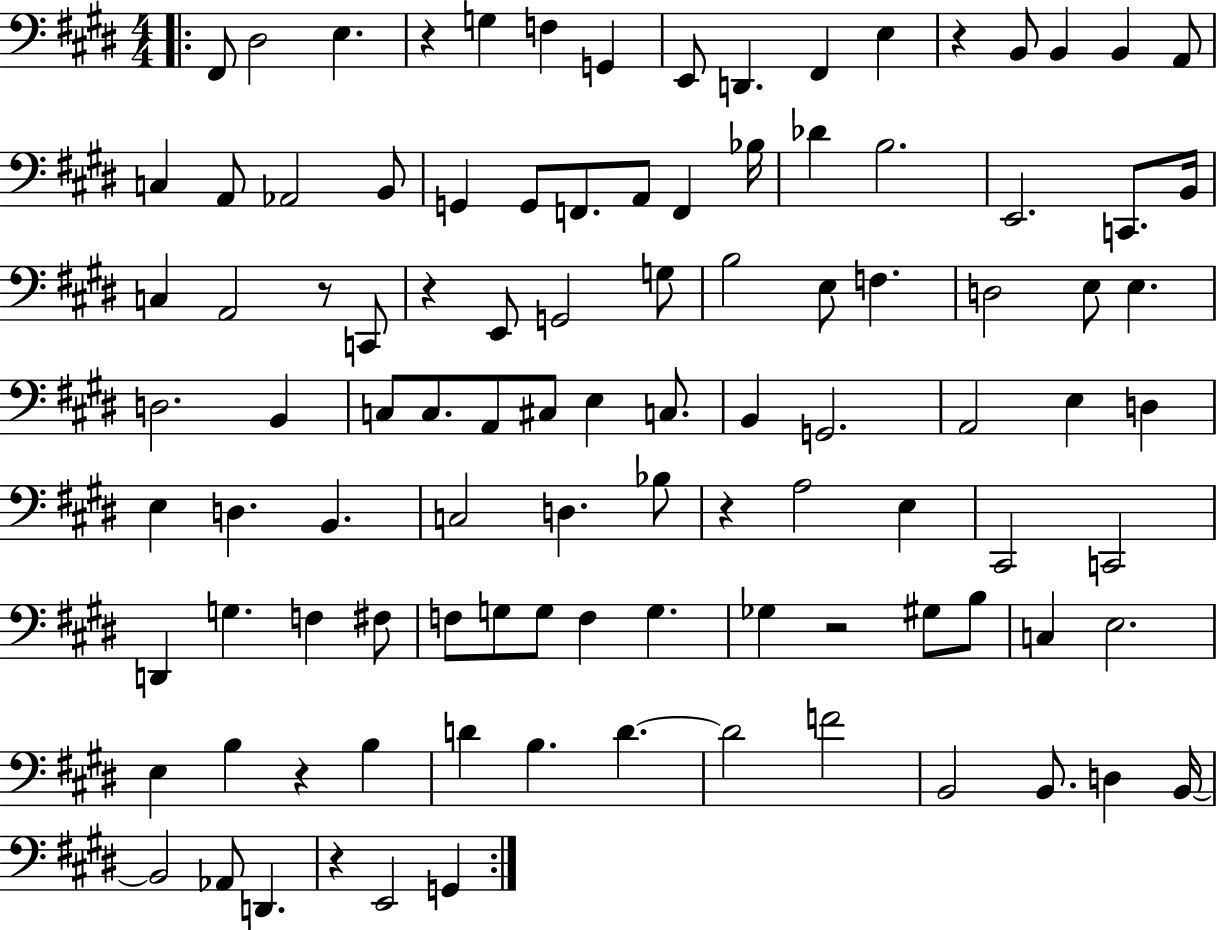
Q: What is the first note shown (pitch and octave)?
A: F#2